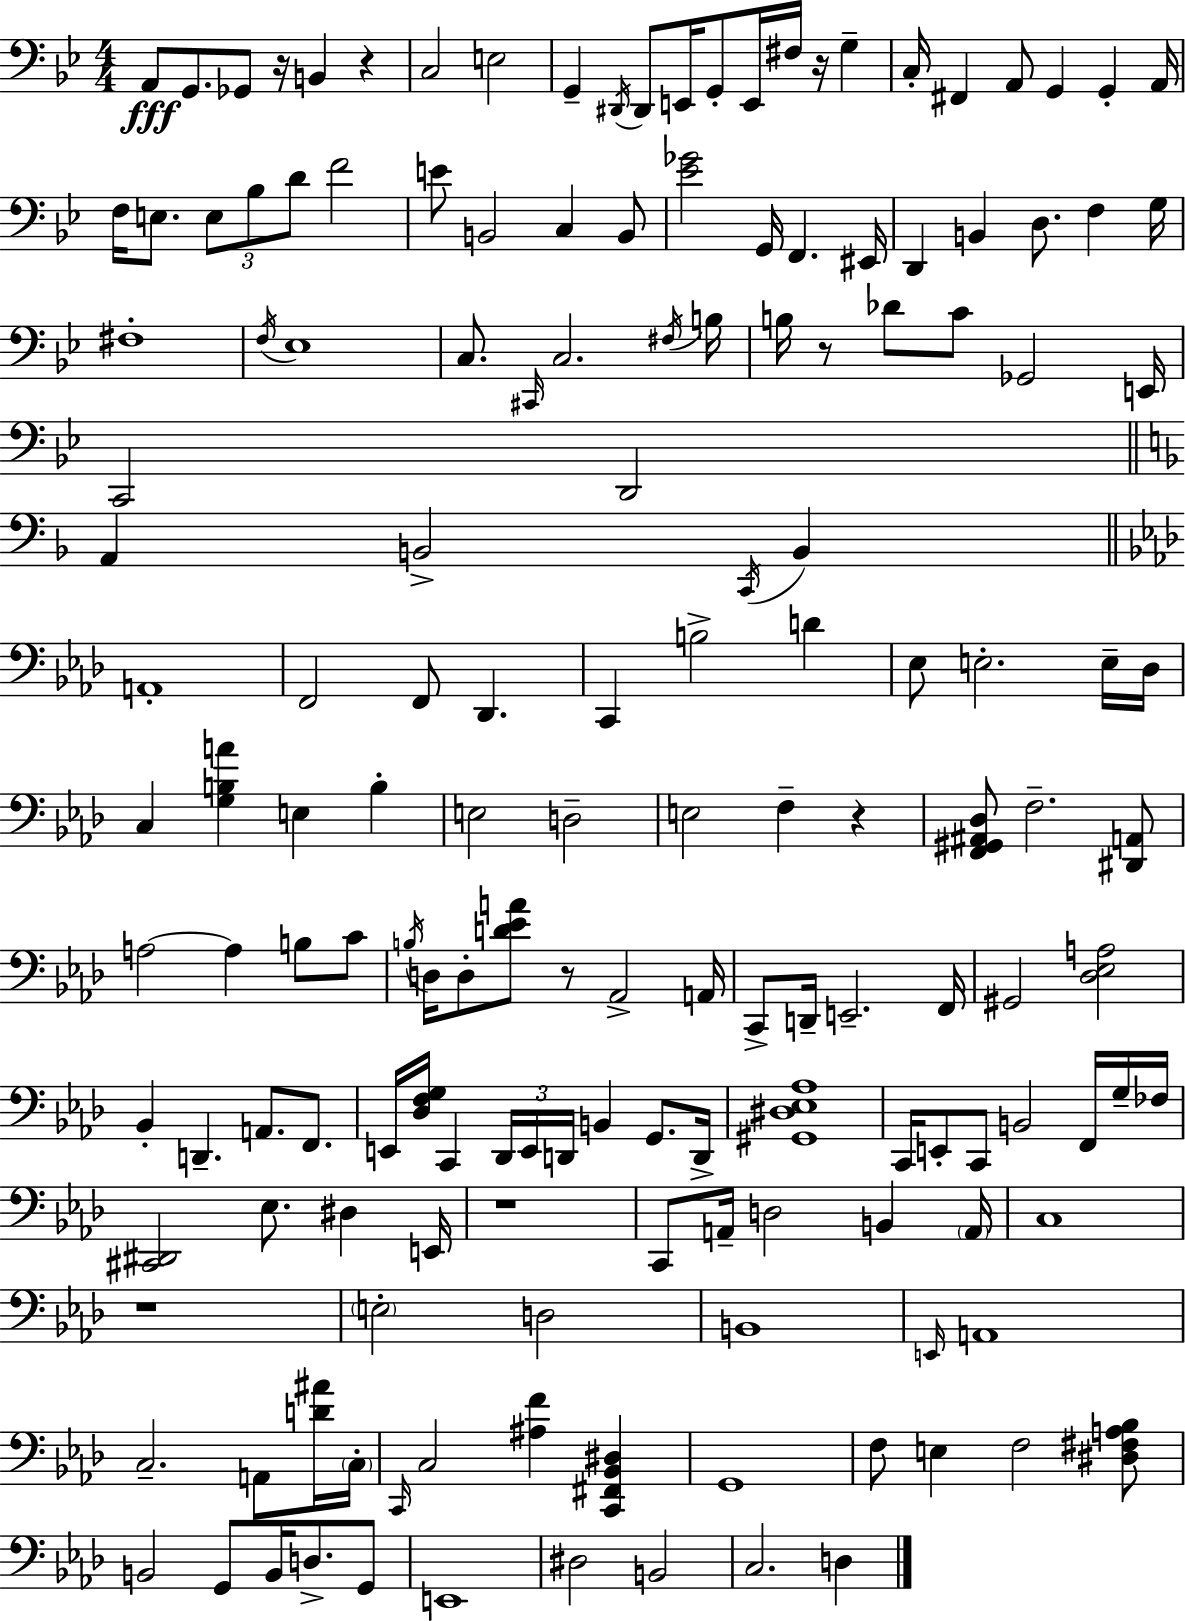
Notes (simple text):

A2/e G2/e. Gb2/e R/s B2/q R/q C3/h E3/h G2/q {D#2/s} D#2/e E2/s G2/e E2/s F#3/s R/s G3/q C3/s F#2/q A2/e G2/q G2/q A2/s F3/s E3/e. 3(E3/e Bb3/e D4/e) F4/h E4/e B2/h C3/q B2/e [Eb4,Gb4]/h G2/s F2/q. E#2/s D2/q B2/q D3/e. F3/q G3/s F#3/w {F3/s} Eb3/w C3/e. {C#2/s} C3/h. {F#3/s} B3/s B3/s R/e Db4/e C4/e Gb2/h E2/s C2/h D2/h A2/q B2/h {C2/s} B2/q A2/w F2/h F2/e Db2/q. C2/q B3/h D4/q Eb3/e E3/h. E3/s Db3/s C3/q [G3,B3,A4]/q E3/q B3/q E3/h D3/h E3/h F3/q R/q [F2,G#2,A#2,Db3]/e F3/h. [D#2,A2]/e A3/h A3/q B3/e C4/e {B3/s} D3/s D3/e [D4,Eb4,A4]/e R/e Ab2/h A2/s C2/e D2/s E2/h. F2/s G#2/h [Db3,Eb3,A3]/h Bb2/q D2/q. A2/e. F2/e. E2/s [Db3,F3,G3]/s C2/q 3(Db2/s E2/s D2/s) B2/q G2/e. D2/s [G#2,D#3,Eb3,Ab3]/w C2/s E2/e C2/e B2/h F2/s G3/s Fb3/s [C#2,D#2]/h Eb3/e. D#3/q E2/s R/w C2/e A2/s D3/h B2/q A2/s C3/w R/w E3/h D3/h B2/w {E2/s} A2/w C3/h. A2/e [D4,A#4]/s C3/s {C2/s} C3/h [A#3,F4]/q [C2,F#2,Bb2,D#3]/q G2/w F3/e E3/q F3/h [D#3,F#3,A3,Bb3]/e B2/h G2/e B2/s D3/e. G2/e E2/w D#3/h B2/h C3/h. D3/q